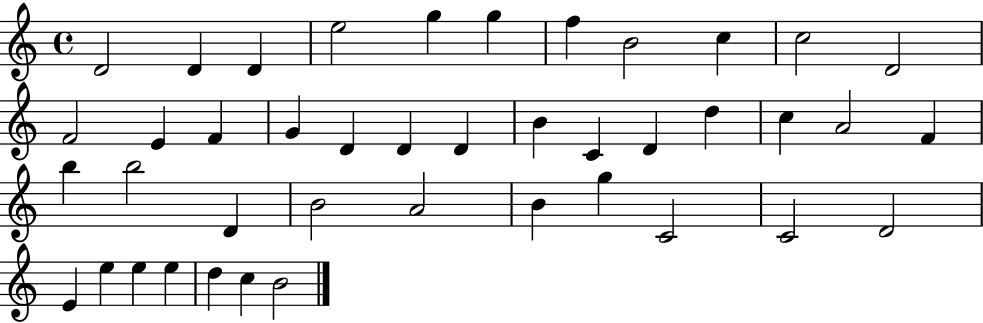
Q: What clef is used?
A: treble